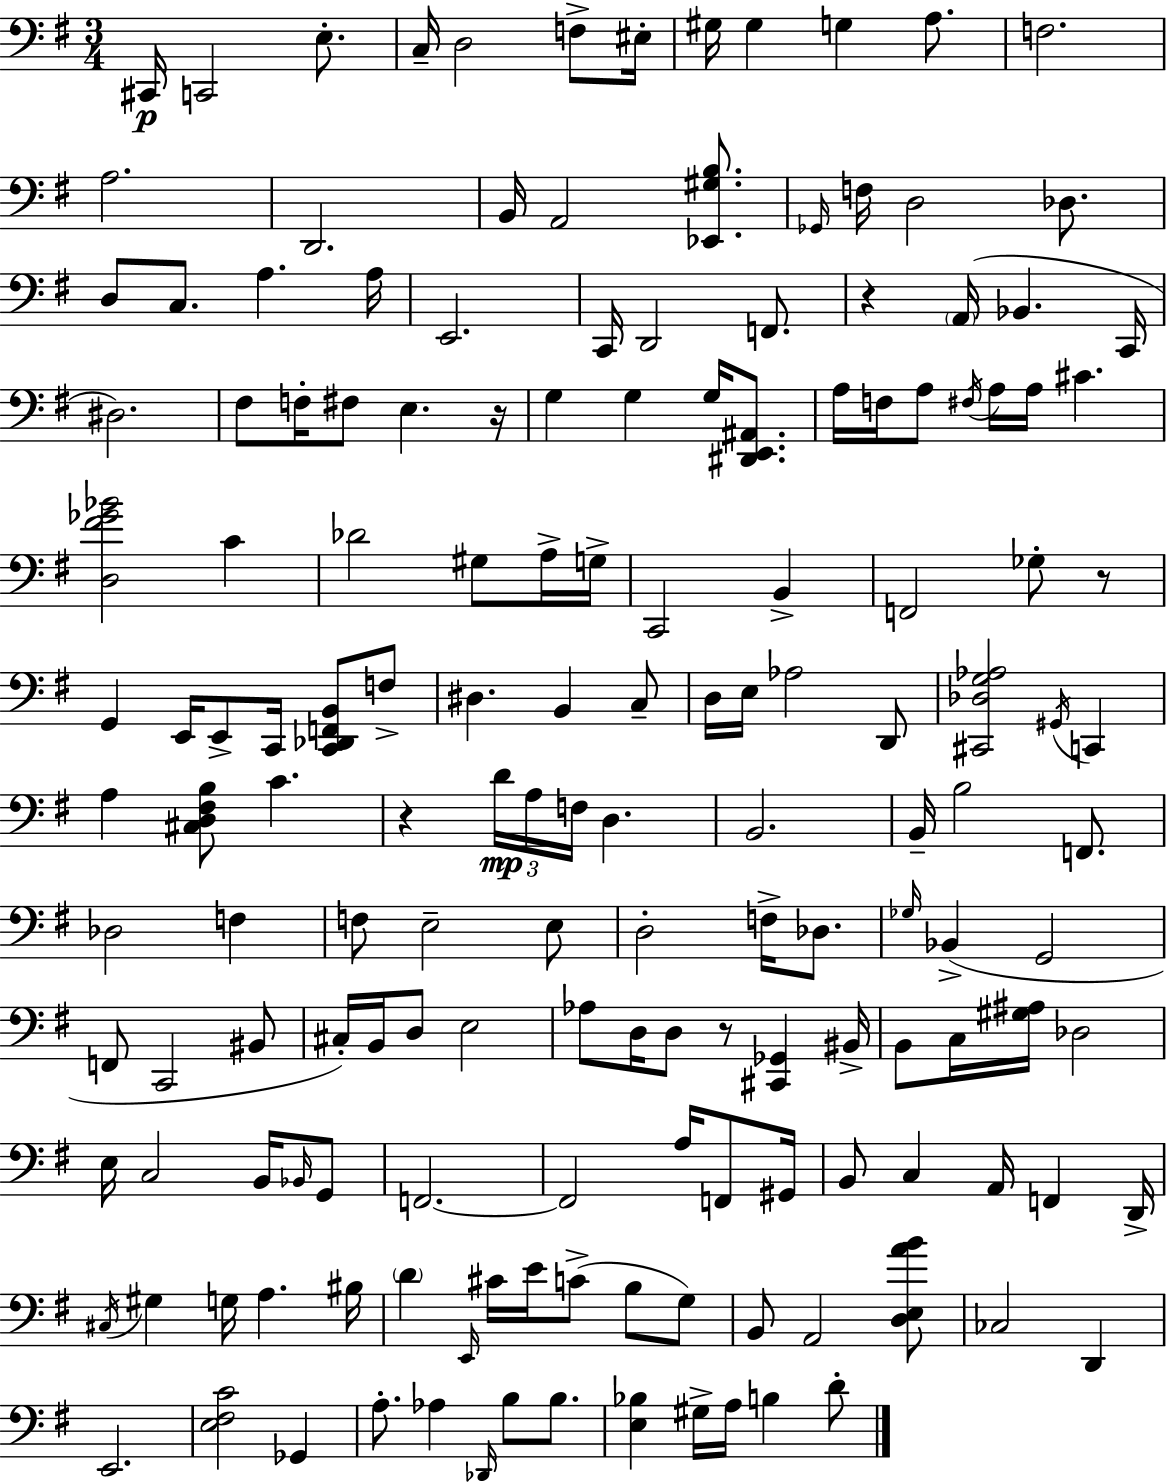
{
  \clef bass
  \numericTimeSignature
  \time 3/4
  \key g \major
  cis,16\p c,2 e8.-. | c16-- d2 f8-> eis16-. | gis16 gis4 g4 a8. | f2. | \break a2. | d,2. | b,16 a,2 <ees, gis b>8. | \grace { ges,16 } f16 d2 des8. | \break d8 c8. a4. a16 | e,2. | c,16 d,2 f,8. | r4 \parenthesize a,16( bes,4. c,16 | \break dis2.) | fis8 f16-. fis8 e4. r16 | g4 g4 g16 <dis, e, ais,>8. | a16 f16 a8 \acciaccatura { fis16 } a16 a16 cis'4. | \break <d fis' ges' bes'>2 c'4 | des'2 gis8 a16-> g16-> | c,2 b,4-> | f,2 ges8-. r8 | \break g,4 e,16 e,8-> c,16 <c, des, f, b,>8 f8-> | dis4. b,4 c8-- | d16 e16 aes2 d,8 | <cis, des g aes>2 \acciaccatura { gis,16 } c,4 | \break a4 <cis d fis b>8 c'4. | r4 \tuplet 3/2 { d'16\mp a16 f16 } d4. | b,2. | b,16-- b2 f,8. | \break des2 f4 | f8 e2-- e8 | d2-. f16-> des8. | \grace { ges16 } bes,4->( g,2 | \break f,8 c,2 bis,8 | cis16-.) b,16 d8 e2 | aes8 d16 d8 r8 <cis, ges,>4 bis,16-> | b,8 c16 <gis ais>16 des2 | \break e16 c2 b,16 \grace { bes,16 } g,8 | f,2.~ | f,2 a16 f,8 gis,16 | b,8 c4 a,16 f,4 d,16-> | \break \acciaccatura { cis16 } gis4 g16 a4. bis16 | \parenthesize d'4 \grace { e,16 } cis'16 e'16 c'8->( b8 g8) | b,8 a,2 <d e a' b'>8 | ces2 d,4 | \break e,2. | <e fis c'>2 ges,4 | a8.-. aes4 \grace { des,16 } b8 b8. | <e bes>4 gis16-> a16 b4 d'8-. | \break \bar "|."
}